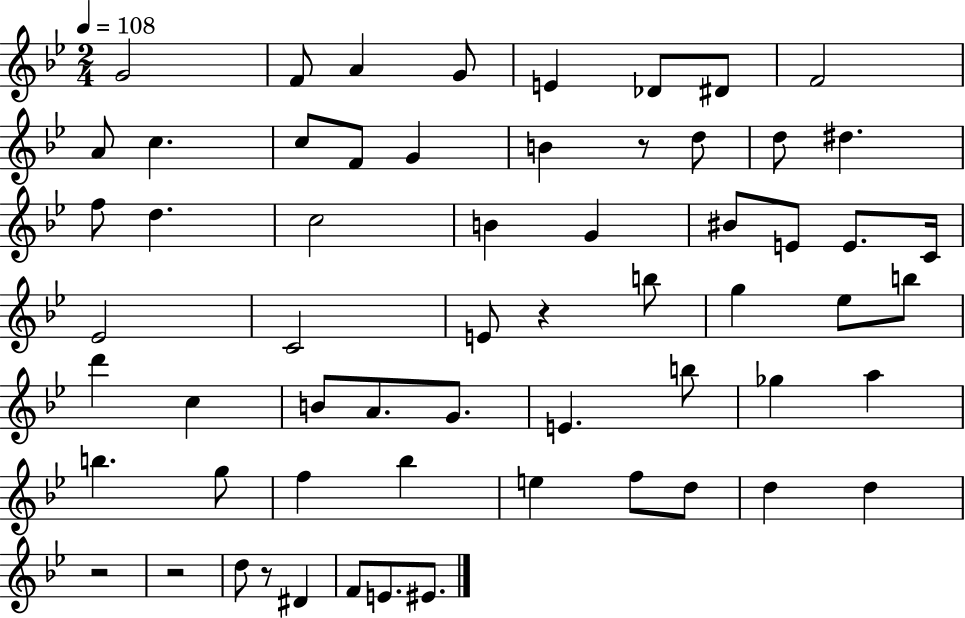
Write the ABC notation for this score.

X:1
T:
M:2/4
L:1/8
Q:1/4=108
K:Bb
G4 | F A2 G | =E2 _D ^D | F4 |
A c3 | c F G2 | =B2 z d | d ^d3 |
f d3 | c4 | =B2 G2 | ^B =E =E3/2 C/2 |
E4 | C4 | =E z2 =b | g2 e =b |
d'2 c2 | =B A3/2 G3/2 | =E3 =b | _g2 a2 |
=b3 g | f2 b2 | =e2 f d | d2 d2 |
z4 | z4 | d z ^D2 | F =E3/2 ^E3/2 |]